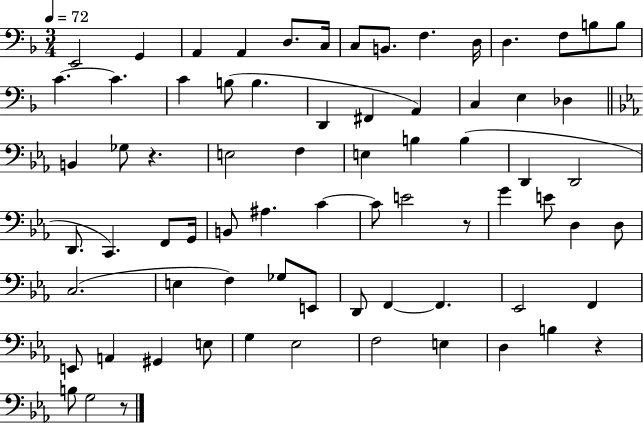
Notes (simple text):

E2/h G2/q A2/q A2/q D3/e. C3/s C3/e B2/e. F3/q. D3/s D3/q. F3/e B3/e B3/e C4/q. C4/q. C4/q B3/e B3/q. D2/q F#2/q A2/q C3/q E3/q Db3/q B2/q Gb3/e R/q. E3/h F3/q E3/q B3/q B3/q D2/q D2/h D2/e. C2/q. F2/e G2/s B2/e A#3/q. C4/q C4/e E4/h R/e G4/q E4/e D3/q D3/e C3/h. E3/q F3/q Gb3/e E2/e D2/e F2/q F2/q. Eb2/h F2/q E2/e A2/q G#2/q E3/e G3/q Eb3/h F3/h E3/q D3/q B3/q R/q B3/e G3/h R/e